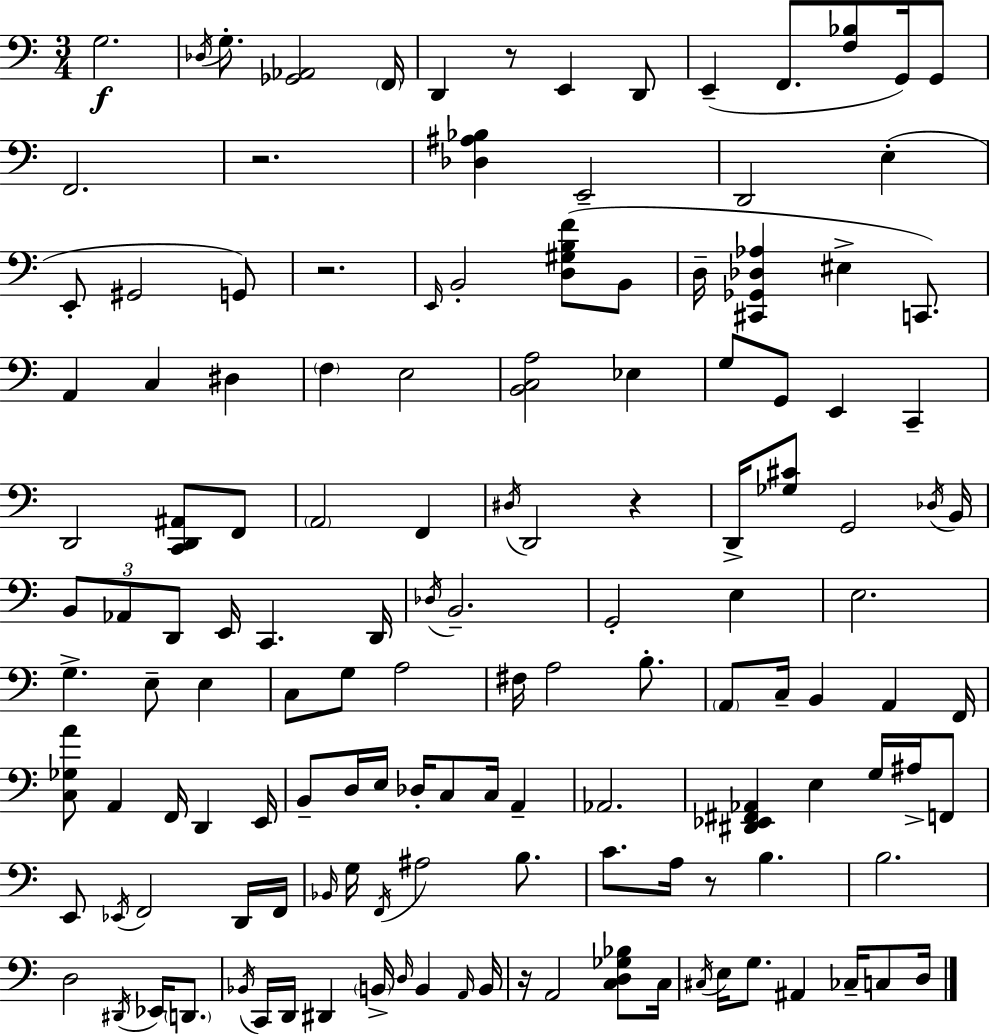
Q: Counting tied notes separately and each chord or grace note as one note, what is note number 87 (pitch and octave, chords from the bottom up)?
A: C3